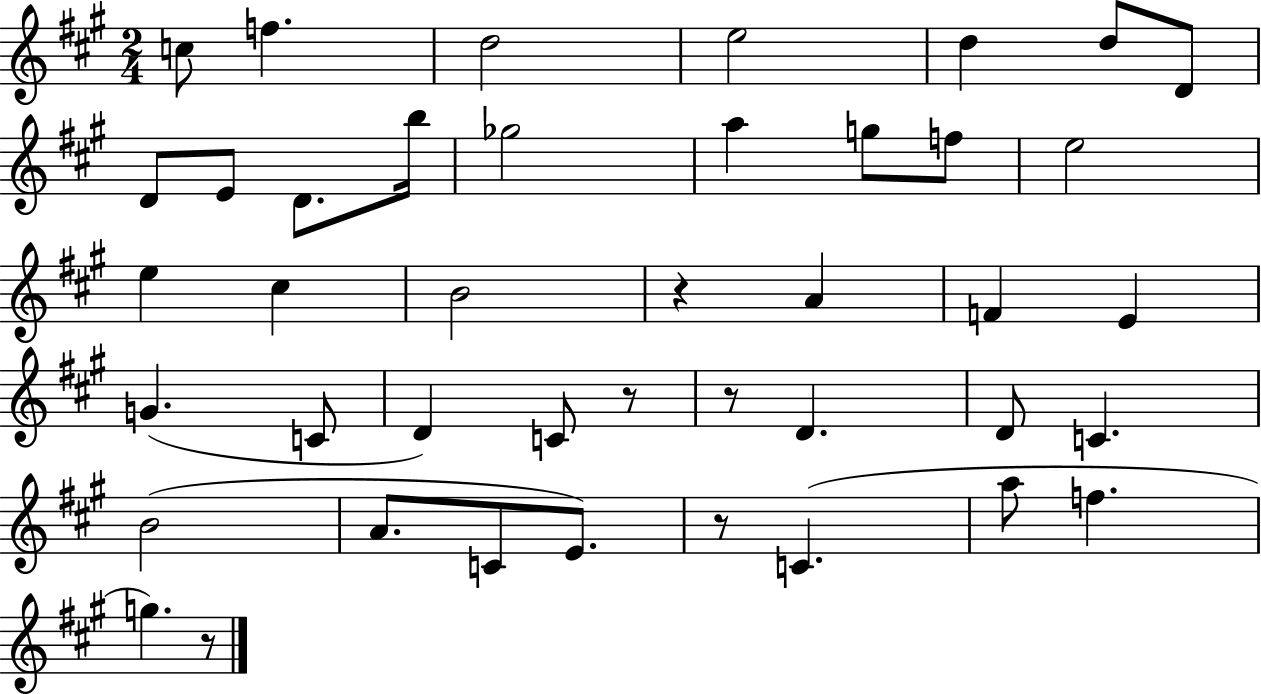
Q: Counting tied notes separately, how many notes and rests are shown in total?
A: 42